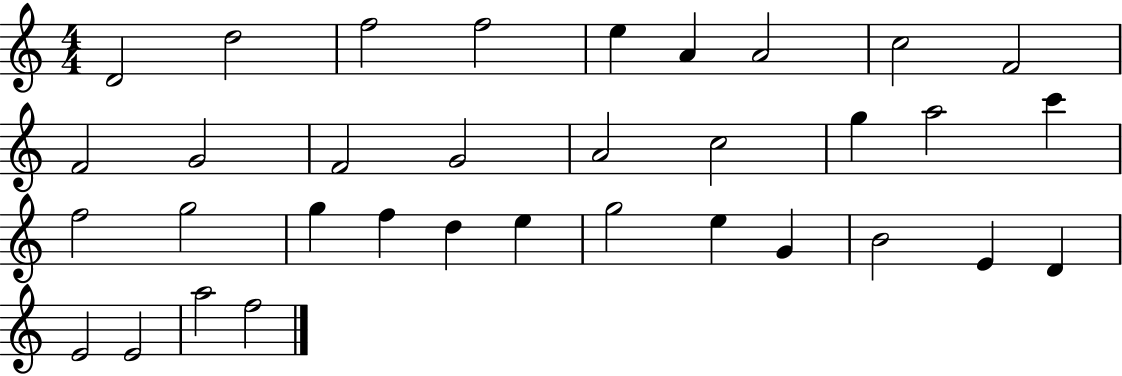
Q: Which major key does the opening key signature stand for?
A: C major